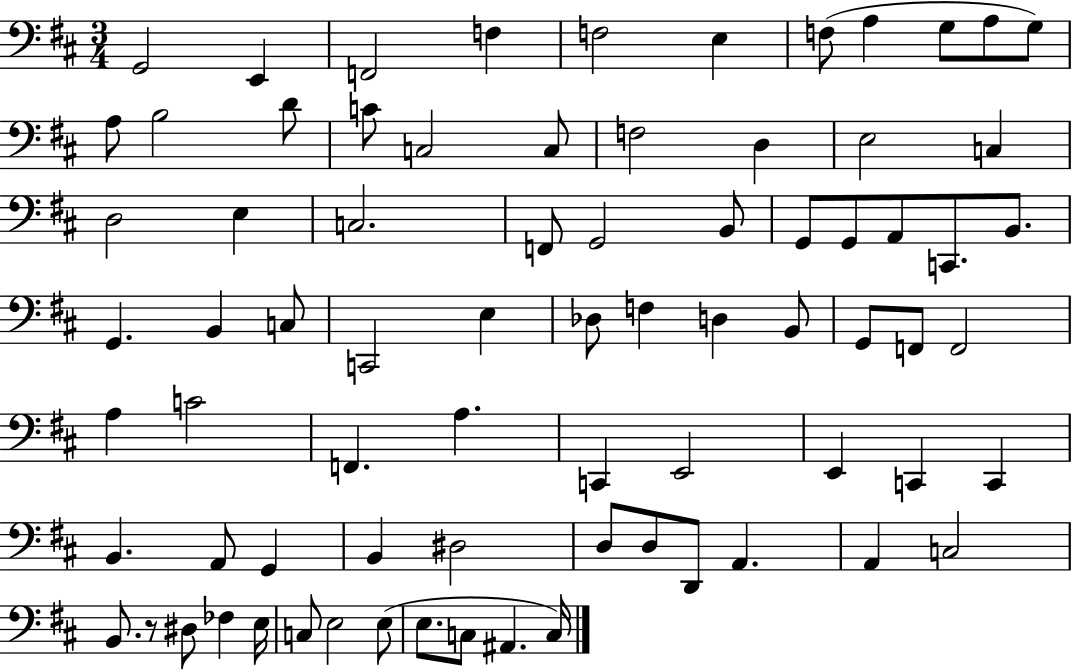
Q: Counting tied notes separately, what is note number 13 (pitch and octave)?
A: B3